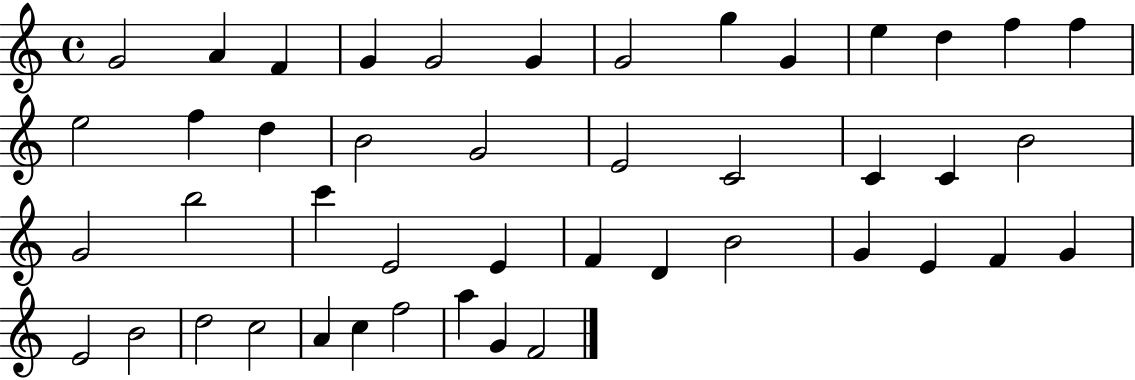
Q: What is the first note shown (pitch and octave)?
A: G4